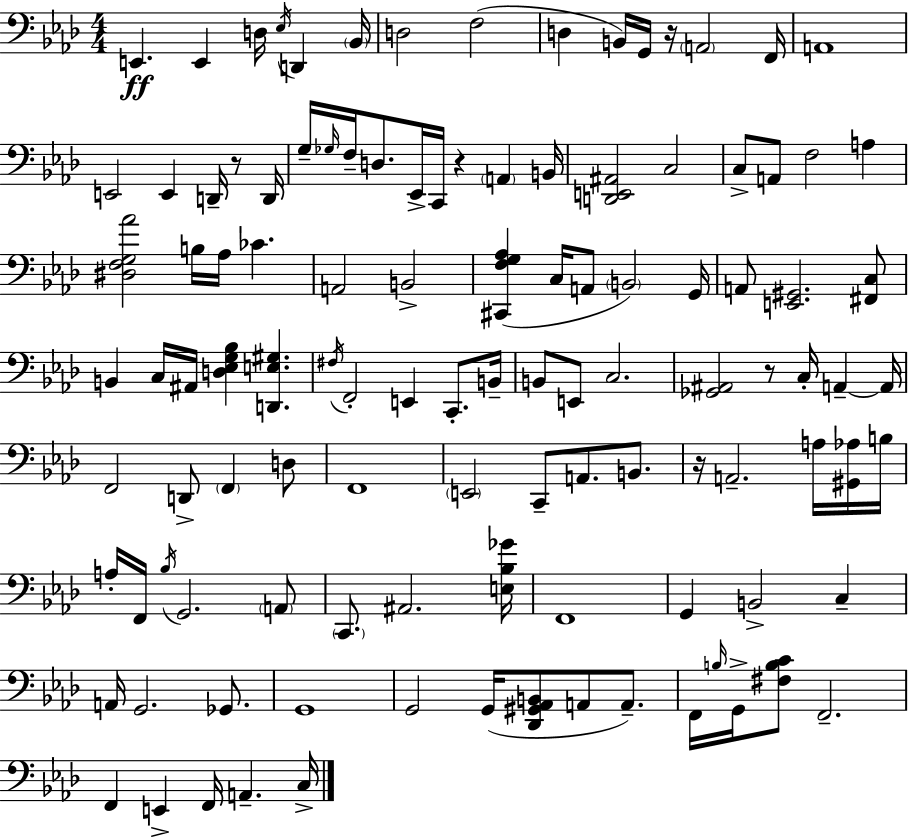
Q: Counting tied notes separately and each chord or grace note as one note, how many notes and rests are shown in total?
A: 112